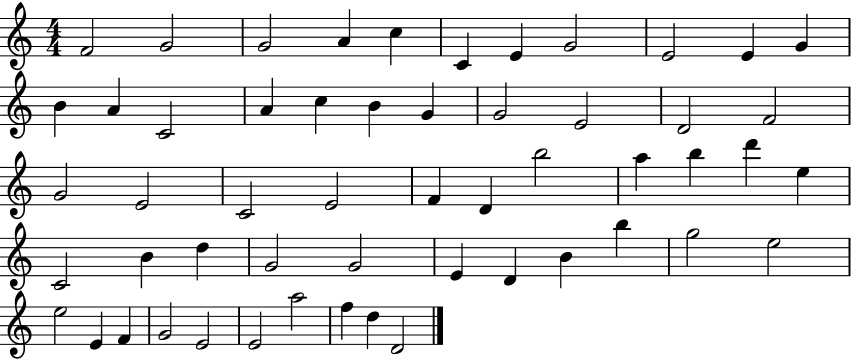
{
  \clef treble
  \numericTimeSignature
  \time 4/4
  \key c \major
  f'2 g'2 | g'2 a'4 c''4 | c'4 e'4 g'2 | e'2 e'4 g'4 | \break b'4 a'4 c'2 | a'4 c''4 b'4 g'4 | g'2 e'2 | d'2 f'2 | \break g'2 e'2 | c'2 e'2 | f'4 d'4 b''2 | a''4 b''4 d'''4 e''4 | \break c'2 b'4 d''4 | g'2 g'2 | e'4 d'4 b'4 b''4 | g''2 e''2 | \break e''2 e'4 f'4 | g'2 e'2 | e'2 a''2 | f''4 d''4 d'2 | \break \bar "|."
}